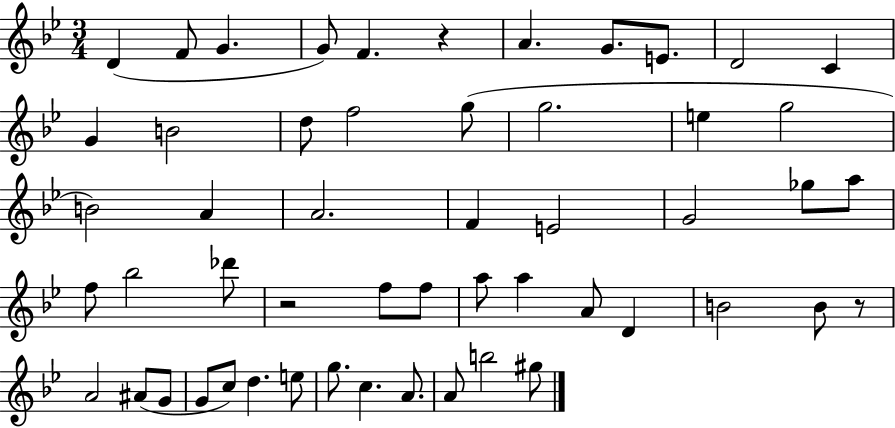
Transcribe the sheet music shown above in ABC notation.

X:1
T:
M:3/4
L:1/8
K:Bb
(D2 F G3 | G) F3 z2 | A3 G3/2 =E3/2 | D4 C2 |
G2 =B4 | d f4 (g | g6 | =e2 g4 |
=B4) A2 | A6 | F2 =E4 | G4 _g a |
f b4 _d' | z4 f f | a a2 A D2 | =B4 =B z |
A4 (^A G | G c) d3 =e | g3/2 c3 A3/2 | A =b4 ^g |]